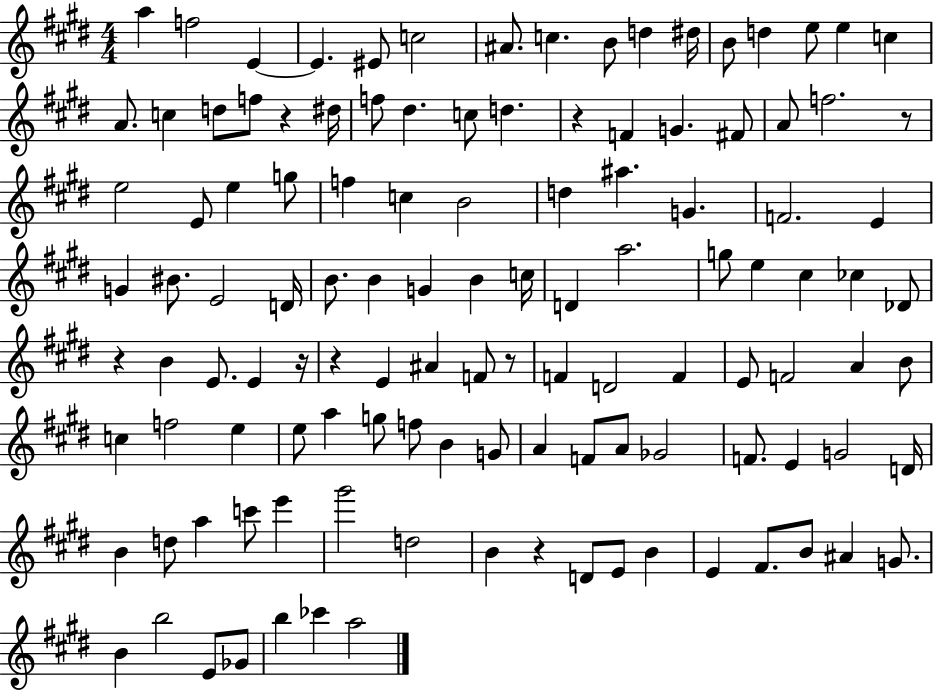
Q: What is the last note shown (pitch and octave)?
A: A5